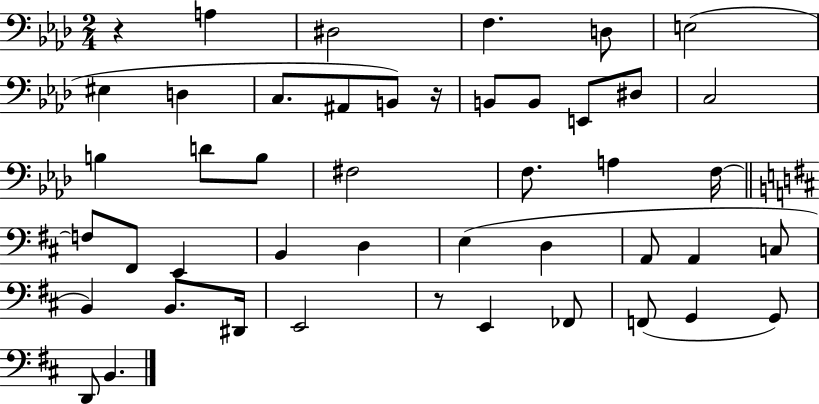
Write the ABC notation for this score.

X:1
T:
M:2/4
L:1/8
K:Ab clef=bass
z2 =A,2 | ^D,4 | F,3 =D, | (=E,4 |
^E,2 =D,2 | C,3/2 ^A,, =B,,) z/2 | =B,, =B,, =E,, ^D, | C,4 |
=B,2 =D =B, | ^F,4 | F,3/2 =A,2 F,/2- ||
K:D clef=bass
=F, ^F,, E,,2 | B,,2 D,2 | (E,2 D,2 | A,, A,,2 =C, |
B,,2) B,,3/2 ^D,,/2 | E,,4 | z E,,2 _F,, | (=F,, G,,2 G,,) |
D,, B,,3 |]